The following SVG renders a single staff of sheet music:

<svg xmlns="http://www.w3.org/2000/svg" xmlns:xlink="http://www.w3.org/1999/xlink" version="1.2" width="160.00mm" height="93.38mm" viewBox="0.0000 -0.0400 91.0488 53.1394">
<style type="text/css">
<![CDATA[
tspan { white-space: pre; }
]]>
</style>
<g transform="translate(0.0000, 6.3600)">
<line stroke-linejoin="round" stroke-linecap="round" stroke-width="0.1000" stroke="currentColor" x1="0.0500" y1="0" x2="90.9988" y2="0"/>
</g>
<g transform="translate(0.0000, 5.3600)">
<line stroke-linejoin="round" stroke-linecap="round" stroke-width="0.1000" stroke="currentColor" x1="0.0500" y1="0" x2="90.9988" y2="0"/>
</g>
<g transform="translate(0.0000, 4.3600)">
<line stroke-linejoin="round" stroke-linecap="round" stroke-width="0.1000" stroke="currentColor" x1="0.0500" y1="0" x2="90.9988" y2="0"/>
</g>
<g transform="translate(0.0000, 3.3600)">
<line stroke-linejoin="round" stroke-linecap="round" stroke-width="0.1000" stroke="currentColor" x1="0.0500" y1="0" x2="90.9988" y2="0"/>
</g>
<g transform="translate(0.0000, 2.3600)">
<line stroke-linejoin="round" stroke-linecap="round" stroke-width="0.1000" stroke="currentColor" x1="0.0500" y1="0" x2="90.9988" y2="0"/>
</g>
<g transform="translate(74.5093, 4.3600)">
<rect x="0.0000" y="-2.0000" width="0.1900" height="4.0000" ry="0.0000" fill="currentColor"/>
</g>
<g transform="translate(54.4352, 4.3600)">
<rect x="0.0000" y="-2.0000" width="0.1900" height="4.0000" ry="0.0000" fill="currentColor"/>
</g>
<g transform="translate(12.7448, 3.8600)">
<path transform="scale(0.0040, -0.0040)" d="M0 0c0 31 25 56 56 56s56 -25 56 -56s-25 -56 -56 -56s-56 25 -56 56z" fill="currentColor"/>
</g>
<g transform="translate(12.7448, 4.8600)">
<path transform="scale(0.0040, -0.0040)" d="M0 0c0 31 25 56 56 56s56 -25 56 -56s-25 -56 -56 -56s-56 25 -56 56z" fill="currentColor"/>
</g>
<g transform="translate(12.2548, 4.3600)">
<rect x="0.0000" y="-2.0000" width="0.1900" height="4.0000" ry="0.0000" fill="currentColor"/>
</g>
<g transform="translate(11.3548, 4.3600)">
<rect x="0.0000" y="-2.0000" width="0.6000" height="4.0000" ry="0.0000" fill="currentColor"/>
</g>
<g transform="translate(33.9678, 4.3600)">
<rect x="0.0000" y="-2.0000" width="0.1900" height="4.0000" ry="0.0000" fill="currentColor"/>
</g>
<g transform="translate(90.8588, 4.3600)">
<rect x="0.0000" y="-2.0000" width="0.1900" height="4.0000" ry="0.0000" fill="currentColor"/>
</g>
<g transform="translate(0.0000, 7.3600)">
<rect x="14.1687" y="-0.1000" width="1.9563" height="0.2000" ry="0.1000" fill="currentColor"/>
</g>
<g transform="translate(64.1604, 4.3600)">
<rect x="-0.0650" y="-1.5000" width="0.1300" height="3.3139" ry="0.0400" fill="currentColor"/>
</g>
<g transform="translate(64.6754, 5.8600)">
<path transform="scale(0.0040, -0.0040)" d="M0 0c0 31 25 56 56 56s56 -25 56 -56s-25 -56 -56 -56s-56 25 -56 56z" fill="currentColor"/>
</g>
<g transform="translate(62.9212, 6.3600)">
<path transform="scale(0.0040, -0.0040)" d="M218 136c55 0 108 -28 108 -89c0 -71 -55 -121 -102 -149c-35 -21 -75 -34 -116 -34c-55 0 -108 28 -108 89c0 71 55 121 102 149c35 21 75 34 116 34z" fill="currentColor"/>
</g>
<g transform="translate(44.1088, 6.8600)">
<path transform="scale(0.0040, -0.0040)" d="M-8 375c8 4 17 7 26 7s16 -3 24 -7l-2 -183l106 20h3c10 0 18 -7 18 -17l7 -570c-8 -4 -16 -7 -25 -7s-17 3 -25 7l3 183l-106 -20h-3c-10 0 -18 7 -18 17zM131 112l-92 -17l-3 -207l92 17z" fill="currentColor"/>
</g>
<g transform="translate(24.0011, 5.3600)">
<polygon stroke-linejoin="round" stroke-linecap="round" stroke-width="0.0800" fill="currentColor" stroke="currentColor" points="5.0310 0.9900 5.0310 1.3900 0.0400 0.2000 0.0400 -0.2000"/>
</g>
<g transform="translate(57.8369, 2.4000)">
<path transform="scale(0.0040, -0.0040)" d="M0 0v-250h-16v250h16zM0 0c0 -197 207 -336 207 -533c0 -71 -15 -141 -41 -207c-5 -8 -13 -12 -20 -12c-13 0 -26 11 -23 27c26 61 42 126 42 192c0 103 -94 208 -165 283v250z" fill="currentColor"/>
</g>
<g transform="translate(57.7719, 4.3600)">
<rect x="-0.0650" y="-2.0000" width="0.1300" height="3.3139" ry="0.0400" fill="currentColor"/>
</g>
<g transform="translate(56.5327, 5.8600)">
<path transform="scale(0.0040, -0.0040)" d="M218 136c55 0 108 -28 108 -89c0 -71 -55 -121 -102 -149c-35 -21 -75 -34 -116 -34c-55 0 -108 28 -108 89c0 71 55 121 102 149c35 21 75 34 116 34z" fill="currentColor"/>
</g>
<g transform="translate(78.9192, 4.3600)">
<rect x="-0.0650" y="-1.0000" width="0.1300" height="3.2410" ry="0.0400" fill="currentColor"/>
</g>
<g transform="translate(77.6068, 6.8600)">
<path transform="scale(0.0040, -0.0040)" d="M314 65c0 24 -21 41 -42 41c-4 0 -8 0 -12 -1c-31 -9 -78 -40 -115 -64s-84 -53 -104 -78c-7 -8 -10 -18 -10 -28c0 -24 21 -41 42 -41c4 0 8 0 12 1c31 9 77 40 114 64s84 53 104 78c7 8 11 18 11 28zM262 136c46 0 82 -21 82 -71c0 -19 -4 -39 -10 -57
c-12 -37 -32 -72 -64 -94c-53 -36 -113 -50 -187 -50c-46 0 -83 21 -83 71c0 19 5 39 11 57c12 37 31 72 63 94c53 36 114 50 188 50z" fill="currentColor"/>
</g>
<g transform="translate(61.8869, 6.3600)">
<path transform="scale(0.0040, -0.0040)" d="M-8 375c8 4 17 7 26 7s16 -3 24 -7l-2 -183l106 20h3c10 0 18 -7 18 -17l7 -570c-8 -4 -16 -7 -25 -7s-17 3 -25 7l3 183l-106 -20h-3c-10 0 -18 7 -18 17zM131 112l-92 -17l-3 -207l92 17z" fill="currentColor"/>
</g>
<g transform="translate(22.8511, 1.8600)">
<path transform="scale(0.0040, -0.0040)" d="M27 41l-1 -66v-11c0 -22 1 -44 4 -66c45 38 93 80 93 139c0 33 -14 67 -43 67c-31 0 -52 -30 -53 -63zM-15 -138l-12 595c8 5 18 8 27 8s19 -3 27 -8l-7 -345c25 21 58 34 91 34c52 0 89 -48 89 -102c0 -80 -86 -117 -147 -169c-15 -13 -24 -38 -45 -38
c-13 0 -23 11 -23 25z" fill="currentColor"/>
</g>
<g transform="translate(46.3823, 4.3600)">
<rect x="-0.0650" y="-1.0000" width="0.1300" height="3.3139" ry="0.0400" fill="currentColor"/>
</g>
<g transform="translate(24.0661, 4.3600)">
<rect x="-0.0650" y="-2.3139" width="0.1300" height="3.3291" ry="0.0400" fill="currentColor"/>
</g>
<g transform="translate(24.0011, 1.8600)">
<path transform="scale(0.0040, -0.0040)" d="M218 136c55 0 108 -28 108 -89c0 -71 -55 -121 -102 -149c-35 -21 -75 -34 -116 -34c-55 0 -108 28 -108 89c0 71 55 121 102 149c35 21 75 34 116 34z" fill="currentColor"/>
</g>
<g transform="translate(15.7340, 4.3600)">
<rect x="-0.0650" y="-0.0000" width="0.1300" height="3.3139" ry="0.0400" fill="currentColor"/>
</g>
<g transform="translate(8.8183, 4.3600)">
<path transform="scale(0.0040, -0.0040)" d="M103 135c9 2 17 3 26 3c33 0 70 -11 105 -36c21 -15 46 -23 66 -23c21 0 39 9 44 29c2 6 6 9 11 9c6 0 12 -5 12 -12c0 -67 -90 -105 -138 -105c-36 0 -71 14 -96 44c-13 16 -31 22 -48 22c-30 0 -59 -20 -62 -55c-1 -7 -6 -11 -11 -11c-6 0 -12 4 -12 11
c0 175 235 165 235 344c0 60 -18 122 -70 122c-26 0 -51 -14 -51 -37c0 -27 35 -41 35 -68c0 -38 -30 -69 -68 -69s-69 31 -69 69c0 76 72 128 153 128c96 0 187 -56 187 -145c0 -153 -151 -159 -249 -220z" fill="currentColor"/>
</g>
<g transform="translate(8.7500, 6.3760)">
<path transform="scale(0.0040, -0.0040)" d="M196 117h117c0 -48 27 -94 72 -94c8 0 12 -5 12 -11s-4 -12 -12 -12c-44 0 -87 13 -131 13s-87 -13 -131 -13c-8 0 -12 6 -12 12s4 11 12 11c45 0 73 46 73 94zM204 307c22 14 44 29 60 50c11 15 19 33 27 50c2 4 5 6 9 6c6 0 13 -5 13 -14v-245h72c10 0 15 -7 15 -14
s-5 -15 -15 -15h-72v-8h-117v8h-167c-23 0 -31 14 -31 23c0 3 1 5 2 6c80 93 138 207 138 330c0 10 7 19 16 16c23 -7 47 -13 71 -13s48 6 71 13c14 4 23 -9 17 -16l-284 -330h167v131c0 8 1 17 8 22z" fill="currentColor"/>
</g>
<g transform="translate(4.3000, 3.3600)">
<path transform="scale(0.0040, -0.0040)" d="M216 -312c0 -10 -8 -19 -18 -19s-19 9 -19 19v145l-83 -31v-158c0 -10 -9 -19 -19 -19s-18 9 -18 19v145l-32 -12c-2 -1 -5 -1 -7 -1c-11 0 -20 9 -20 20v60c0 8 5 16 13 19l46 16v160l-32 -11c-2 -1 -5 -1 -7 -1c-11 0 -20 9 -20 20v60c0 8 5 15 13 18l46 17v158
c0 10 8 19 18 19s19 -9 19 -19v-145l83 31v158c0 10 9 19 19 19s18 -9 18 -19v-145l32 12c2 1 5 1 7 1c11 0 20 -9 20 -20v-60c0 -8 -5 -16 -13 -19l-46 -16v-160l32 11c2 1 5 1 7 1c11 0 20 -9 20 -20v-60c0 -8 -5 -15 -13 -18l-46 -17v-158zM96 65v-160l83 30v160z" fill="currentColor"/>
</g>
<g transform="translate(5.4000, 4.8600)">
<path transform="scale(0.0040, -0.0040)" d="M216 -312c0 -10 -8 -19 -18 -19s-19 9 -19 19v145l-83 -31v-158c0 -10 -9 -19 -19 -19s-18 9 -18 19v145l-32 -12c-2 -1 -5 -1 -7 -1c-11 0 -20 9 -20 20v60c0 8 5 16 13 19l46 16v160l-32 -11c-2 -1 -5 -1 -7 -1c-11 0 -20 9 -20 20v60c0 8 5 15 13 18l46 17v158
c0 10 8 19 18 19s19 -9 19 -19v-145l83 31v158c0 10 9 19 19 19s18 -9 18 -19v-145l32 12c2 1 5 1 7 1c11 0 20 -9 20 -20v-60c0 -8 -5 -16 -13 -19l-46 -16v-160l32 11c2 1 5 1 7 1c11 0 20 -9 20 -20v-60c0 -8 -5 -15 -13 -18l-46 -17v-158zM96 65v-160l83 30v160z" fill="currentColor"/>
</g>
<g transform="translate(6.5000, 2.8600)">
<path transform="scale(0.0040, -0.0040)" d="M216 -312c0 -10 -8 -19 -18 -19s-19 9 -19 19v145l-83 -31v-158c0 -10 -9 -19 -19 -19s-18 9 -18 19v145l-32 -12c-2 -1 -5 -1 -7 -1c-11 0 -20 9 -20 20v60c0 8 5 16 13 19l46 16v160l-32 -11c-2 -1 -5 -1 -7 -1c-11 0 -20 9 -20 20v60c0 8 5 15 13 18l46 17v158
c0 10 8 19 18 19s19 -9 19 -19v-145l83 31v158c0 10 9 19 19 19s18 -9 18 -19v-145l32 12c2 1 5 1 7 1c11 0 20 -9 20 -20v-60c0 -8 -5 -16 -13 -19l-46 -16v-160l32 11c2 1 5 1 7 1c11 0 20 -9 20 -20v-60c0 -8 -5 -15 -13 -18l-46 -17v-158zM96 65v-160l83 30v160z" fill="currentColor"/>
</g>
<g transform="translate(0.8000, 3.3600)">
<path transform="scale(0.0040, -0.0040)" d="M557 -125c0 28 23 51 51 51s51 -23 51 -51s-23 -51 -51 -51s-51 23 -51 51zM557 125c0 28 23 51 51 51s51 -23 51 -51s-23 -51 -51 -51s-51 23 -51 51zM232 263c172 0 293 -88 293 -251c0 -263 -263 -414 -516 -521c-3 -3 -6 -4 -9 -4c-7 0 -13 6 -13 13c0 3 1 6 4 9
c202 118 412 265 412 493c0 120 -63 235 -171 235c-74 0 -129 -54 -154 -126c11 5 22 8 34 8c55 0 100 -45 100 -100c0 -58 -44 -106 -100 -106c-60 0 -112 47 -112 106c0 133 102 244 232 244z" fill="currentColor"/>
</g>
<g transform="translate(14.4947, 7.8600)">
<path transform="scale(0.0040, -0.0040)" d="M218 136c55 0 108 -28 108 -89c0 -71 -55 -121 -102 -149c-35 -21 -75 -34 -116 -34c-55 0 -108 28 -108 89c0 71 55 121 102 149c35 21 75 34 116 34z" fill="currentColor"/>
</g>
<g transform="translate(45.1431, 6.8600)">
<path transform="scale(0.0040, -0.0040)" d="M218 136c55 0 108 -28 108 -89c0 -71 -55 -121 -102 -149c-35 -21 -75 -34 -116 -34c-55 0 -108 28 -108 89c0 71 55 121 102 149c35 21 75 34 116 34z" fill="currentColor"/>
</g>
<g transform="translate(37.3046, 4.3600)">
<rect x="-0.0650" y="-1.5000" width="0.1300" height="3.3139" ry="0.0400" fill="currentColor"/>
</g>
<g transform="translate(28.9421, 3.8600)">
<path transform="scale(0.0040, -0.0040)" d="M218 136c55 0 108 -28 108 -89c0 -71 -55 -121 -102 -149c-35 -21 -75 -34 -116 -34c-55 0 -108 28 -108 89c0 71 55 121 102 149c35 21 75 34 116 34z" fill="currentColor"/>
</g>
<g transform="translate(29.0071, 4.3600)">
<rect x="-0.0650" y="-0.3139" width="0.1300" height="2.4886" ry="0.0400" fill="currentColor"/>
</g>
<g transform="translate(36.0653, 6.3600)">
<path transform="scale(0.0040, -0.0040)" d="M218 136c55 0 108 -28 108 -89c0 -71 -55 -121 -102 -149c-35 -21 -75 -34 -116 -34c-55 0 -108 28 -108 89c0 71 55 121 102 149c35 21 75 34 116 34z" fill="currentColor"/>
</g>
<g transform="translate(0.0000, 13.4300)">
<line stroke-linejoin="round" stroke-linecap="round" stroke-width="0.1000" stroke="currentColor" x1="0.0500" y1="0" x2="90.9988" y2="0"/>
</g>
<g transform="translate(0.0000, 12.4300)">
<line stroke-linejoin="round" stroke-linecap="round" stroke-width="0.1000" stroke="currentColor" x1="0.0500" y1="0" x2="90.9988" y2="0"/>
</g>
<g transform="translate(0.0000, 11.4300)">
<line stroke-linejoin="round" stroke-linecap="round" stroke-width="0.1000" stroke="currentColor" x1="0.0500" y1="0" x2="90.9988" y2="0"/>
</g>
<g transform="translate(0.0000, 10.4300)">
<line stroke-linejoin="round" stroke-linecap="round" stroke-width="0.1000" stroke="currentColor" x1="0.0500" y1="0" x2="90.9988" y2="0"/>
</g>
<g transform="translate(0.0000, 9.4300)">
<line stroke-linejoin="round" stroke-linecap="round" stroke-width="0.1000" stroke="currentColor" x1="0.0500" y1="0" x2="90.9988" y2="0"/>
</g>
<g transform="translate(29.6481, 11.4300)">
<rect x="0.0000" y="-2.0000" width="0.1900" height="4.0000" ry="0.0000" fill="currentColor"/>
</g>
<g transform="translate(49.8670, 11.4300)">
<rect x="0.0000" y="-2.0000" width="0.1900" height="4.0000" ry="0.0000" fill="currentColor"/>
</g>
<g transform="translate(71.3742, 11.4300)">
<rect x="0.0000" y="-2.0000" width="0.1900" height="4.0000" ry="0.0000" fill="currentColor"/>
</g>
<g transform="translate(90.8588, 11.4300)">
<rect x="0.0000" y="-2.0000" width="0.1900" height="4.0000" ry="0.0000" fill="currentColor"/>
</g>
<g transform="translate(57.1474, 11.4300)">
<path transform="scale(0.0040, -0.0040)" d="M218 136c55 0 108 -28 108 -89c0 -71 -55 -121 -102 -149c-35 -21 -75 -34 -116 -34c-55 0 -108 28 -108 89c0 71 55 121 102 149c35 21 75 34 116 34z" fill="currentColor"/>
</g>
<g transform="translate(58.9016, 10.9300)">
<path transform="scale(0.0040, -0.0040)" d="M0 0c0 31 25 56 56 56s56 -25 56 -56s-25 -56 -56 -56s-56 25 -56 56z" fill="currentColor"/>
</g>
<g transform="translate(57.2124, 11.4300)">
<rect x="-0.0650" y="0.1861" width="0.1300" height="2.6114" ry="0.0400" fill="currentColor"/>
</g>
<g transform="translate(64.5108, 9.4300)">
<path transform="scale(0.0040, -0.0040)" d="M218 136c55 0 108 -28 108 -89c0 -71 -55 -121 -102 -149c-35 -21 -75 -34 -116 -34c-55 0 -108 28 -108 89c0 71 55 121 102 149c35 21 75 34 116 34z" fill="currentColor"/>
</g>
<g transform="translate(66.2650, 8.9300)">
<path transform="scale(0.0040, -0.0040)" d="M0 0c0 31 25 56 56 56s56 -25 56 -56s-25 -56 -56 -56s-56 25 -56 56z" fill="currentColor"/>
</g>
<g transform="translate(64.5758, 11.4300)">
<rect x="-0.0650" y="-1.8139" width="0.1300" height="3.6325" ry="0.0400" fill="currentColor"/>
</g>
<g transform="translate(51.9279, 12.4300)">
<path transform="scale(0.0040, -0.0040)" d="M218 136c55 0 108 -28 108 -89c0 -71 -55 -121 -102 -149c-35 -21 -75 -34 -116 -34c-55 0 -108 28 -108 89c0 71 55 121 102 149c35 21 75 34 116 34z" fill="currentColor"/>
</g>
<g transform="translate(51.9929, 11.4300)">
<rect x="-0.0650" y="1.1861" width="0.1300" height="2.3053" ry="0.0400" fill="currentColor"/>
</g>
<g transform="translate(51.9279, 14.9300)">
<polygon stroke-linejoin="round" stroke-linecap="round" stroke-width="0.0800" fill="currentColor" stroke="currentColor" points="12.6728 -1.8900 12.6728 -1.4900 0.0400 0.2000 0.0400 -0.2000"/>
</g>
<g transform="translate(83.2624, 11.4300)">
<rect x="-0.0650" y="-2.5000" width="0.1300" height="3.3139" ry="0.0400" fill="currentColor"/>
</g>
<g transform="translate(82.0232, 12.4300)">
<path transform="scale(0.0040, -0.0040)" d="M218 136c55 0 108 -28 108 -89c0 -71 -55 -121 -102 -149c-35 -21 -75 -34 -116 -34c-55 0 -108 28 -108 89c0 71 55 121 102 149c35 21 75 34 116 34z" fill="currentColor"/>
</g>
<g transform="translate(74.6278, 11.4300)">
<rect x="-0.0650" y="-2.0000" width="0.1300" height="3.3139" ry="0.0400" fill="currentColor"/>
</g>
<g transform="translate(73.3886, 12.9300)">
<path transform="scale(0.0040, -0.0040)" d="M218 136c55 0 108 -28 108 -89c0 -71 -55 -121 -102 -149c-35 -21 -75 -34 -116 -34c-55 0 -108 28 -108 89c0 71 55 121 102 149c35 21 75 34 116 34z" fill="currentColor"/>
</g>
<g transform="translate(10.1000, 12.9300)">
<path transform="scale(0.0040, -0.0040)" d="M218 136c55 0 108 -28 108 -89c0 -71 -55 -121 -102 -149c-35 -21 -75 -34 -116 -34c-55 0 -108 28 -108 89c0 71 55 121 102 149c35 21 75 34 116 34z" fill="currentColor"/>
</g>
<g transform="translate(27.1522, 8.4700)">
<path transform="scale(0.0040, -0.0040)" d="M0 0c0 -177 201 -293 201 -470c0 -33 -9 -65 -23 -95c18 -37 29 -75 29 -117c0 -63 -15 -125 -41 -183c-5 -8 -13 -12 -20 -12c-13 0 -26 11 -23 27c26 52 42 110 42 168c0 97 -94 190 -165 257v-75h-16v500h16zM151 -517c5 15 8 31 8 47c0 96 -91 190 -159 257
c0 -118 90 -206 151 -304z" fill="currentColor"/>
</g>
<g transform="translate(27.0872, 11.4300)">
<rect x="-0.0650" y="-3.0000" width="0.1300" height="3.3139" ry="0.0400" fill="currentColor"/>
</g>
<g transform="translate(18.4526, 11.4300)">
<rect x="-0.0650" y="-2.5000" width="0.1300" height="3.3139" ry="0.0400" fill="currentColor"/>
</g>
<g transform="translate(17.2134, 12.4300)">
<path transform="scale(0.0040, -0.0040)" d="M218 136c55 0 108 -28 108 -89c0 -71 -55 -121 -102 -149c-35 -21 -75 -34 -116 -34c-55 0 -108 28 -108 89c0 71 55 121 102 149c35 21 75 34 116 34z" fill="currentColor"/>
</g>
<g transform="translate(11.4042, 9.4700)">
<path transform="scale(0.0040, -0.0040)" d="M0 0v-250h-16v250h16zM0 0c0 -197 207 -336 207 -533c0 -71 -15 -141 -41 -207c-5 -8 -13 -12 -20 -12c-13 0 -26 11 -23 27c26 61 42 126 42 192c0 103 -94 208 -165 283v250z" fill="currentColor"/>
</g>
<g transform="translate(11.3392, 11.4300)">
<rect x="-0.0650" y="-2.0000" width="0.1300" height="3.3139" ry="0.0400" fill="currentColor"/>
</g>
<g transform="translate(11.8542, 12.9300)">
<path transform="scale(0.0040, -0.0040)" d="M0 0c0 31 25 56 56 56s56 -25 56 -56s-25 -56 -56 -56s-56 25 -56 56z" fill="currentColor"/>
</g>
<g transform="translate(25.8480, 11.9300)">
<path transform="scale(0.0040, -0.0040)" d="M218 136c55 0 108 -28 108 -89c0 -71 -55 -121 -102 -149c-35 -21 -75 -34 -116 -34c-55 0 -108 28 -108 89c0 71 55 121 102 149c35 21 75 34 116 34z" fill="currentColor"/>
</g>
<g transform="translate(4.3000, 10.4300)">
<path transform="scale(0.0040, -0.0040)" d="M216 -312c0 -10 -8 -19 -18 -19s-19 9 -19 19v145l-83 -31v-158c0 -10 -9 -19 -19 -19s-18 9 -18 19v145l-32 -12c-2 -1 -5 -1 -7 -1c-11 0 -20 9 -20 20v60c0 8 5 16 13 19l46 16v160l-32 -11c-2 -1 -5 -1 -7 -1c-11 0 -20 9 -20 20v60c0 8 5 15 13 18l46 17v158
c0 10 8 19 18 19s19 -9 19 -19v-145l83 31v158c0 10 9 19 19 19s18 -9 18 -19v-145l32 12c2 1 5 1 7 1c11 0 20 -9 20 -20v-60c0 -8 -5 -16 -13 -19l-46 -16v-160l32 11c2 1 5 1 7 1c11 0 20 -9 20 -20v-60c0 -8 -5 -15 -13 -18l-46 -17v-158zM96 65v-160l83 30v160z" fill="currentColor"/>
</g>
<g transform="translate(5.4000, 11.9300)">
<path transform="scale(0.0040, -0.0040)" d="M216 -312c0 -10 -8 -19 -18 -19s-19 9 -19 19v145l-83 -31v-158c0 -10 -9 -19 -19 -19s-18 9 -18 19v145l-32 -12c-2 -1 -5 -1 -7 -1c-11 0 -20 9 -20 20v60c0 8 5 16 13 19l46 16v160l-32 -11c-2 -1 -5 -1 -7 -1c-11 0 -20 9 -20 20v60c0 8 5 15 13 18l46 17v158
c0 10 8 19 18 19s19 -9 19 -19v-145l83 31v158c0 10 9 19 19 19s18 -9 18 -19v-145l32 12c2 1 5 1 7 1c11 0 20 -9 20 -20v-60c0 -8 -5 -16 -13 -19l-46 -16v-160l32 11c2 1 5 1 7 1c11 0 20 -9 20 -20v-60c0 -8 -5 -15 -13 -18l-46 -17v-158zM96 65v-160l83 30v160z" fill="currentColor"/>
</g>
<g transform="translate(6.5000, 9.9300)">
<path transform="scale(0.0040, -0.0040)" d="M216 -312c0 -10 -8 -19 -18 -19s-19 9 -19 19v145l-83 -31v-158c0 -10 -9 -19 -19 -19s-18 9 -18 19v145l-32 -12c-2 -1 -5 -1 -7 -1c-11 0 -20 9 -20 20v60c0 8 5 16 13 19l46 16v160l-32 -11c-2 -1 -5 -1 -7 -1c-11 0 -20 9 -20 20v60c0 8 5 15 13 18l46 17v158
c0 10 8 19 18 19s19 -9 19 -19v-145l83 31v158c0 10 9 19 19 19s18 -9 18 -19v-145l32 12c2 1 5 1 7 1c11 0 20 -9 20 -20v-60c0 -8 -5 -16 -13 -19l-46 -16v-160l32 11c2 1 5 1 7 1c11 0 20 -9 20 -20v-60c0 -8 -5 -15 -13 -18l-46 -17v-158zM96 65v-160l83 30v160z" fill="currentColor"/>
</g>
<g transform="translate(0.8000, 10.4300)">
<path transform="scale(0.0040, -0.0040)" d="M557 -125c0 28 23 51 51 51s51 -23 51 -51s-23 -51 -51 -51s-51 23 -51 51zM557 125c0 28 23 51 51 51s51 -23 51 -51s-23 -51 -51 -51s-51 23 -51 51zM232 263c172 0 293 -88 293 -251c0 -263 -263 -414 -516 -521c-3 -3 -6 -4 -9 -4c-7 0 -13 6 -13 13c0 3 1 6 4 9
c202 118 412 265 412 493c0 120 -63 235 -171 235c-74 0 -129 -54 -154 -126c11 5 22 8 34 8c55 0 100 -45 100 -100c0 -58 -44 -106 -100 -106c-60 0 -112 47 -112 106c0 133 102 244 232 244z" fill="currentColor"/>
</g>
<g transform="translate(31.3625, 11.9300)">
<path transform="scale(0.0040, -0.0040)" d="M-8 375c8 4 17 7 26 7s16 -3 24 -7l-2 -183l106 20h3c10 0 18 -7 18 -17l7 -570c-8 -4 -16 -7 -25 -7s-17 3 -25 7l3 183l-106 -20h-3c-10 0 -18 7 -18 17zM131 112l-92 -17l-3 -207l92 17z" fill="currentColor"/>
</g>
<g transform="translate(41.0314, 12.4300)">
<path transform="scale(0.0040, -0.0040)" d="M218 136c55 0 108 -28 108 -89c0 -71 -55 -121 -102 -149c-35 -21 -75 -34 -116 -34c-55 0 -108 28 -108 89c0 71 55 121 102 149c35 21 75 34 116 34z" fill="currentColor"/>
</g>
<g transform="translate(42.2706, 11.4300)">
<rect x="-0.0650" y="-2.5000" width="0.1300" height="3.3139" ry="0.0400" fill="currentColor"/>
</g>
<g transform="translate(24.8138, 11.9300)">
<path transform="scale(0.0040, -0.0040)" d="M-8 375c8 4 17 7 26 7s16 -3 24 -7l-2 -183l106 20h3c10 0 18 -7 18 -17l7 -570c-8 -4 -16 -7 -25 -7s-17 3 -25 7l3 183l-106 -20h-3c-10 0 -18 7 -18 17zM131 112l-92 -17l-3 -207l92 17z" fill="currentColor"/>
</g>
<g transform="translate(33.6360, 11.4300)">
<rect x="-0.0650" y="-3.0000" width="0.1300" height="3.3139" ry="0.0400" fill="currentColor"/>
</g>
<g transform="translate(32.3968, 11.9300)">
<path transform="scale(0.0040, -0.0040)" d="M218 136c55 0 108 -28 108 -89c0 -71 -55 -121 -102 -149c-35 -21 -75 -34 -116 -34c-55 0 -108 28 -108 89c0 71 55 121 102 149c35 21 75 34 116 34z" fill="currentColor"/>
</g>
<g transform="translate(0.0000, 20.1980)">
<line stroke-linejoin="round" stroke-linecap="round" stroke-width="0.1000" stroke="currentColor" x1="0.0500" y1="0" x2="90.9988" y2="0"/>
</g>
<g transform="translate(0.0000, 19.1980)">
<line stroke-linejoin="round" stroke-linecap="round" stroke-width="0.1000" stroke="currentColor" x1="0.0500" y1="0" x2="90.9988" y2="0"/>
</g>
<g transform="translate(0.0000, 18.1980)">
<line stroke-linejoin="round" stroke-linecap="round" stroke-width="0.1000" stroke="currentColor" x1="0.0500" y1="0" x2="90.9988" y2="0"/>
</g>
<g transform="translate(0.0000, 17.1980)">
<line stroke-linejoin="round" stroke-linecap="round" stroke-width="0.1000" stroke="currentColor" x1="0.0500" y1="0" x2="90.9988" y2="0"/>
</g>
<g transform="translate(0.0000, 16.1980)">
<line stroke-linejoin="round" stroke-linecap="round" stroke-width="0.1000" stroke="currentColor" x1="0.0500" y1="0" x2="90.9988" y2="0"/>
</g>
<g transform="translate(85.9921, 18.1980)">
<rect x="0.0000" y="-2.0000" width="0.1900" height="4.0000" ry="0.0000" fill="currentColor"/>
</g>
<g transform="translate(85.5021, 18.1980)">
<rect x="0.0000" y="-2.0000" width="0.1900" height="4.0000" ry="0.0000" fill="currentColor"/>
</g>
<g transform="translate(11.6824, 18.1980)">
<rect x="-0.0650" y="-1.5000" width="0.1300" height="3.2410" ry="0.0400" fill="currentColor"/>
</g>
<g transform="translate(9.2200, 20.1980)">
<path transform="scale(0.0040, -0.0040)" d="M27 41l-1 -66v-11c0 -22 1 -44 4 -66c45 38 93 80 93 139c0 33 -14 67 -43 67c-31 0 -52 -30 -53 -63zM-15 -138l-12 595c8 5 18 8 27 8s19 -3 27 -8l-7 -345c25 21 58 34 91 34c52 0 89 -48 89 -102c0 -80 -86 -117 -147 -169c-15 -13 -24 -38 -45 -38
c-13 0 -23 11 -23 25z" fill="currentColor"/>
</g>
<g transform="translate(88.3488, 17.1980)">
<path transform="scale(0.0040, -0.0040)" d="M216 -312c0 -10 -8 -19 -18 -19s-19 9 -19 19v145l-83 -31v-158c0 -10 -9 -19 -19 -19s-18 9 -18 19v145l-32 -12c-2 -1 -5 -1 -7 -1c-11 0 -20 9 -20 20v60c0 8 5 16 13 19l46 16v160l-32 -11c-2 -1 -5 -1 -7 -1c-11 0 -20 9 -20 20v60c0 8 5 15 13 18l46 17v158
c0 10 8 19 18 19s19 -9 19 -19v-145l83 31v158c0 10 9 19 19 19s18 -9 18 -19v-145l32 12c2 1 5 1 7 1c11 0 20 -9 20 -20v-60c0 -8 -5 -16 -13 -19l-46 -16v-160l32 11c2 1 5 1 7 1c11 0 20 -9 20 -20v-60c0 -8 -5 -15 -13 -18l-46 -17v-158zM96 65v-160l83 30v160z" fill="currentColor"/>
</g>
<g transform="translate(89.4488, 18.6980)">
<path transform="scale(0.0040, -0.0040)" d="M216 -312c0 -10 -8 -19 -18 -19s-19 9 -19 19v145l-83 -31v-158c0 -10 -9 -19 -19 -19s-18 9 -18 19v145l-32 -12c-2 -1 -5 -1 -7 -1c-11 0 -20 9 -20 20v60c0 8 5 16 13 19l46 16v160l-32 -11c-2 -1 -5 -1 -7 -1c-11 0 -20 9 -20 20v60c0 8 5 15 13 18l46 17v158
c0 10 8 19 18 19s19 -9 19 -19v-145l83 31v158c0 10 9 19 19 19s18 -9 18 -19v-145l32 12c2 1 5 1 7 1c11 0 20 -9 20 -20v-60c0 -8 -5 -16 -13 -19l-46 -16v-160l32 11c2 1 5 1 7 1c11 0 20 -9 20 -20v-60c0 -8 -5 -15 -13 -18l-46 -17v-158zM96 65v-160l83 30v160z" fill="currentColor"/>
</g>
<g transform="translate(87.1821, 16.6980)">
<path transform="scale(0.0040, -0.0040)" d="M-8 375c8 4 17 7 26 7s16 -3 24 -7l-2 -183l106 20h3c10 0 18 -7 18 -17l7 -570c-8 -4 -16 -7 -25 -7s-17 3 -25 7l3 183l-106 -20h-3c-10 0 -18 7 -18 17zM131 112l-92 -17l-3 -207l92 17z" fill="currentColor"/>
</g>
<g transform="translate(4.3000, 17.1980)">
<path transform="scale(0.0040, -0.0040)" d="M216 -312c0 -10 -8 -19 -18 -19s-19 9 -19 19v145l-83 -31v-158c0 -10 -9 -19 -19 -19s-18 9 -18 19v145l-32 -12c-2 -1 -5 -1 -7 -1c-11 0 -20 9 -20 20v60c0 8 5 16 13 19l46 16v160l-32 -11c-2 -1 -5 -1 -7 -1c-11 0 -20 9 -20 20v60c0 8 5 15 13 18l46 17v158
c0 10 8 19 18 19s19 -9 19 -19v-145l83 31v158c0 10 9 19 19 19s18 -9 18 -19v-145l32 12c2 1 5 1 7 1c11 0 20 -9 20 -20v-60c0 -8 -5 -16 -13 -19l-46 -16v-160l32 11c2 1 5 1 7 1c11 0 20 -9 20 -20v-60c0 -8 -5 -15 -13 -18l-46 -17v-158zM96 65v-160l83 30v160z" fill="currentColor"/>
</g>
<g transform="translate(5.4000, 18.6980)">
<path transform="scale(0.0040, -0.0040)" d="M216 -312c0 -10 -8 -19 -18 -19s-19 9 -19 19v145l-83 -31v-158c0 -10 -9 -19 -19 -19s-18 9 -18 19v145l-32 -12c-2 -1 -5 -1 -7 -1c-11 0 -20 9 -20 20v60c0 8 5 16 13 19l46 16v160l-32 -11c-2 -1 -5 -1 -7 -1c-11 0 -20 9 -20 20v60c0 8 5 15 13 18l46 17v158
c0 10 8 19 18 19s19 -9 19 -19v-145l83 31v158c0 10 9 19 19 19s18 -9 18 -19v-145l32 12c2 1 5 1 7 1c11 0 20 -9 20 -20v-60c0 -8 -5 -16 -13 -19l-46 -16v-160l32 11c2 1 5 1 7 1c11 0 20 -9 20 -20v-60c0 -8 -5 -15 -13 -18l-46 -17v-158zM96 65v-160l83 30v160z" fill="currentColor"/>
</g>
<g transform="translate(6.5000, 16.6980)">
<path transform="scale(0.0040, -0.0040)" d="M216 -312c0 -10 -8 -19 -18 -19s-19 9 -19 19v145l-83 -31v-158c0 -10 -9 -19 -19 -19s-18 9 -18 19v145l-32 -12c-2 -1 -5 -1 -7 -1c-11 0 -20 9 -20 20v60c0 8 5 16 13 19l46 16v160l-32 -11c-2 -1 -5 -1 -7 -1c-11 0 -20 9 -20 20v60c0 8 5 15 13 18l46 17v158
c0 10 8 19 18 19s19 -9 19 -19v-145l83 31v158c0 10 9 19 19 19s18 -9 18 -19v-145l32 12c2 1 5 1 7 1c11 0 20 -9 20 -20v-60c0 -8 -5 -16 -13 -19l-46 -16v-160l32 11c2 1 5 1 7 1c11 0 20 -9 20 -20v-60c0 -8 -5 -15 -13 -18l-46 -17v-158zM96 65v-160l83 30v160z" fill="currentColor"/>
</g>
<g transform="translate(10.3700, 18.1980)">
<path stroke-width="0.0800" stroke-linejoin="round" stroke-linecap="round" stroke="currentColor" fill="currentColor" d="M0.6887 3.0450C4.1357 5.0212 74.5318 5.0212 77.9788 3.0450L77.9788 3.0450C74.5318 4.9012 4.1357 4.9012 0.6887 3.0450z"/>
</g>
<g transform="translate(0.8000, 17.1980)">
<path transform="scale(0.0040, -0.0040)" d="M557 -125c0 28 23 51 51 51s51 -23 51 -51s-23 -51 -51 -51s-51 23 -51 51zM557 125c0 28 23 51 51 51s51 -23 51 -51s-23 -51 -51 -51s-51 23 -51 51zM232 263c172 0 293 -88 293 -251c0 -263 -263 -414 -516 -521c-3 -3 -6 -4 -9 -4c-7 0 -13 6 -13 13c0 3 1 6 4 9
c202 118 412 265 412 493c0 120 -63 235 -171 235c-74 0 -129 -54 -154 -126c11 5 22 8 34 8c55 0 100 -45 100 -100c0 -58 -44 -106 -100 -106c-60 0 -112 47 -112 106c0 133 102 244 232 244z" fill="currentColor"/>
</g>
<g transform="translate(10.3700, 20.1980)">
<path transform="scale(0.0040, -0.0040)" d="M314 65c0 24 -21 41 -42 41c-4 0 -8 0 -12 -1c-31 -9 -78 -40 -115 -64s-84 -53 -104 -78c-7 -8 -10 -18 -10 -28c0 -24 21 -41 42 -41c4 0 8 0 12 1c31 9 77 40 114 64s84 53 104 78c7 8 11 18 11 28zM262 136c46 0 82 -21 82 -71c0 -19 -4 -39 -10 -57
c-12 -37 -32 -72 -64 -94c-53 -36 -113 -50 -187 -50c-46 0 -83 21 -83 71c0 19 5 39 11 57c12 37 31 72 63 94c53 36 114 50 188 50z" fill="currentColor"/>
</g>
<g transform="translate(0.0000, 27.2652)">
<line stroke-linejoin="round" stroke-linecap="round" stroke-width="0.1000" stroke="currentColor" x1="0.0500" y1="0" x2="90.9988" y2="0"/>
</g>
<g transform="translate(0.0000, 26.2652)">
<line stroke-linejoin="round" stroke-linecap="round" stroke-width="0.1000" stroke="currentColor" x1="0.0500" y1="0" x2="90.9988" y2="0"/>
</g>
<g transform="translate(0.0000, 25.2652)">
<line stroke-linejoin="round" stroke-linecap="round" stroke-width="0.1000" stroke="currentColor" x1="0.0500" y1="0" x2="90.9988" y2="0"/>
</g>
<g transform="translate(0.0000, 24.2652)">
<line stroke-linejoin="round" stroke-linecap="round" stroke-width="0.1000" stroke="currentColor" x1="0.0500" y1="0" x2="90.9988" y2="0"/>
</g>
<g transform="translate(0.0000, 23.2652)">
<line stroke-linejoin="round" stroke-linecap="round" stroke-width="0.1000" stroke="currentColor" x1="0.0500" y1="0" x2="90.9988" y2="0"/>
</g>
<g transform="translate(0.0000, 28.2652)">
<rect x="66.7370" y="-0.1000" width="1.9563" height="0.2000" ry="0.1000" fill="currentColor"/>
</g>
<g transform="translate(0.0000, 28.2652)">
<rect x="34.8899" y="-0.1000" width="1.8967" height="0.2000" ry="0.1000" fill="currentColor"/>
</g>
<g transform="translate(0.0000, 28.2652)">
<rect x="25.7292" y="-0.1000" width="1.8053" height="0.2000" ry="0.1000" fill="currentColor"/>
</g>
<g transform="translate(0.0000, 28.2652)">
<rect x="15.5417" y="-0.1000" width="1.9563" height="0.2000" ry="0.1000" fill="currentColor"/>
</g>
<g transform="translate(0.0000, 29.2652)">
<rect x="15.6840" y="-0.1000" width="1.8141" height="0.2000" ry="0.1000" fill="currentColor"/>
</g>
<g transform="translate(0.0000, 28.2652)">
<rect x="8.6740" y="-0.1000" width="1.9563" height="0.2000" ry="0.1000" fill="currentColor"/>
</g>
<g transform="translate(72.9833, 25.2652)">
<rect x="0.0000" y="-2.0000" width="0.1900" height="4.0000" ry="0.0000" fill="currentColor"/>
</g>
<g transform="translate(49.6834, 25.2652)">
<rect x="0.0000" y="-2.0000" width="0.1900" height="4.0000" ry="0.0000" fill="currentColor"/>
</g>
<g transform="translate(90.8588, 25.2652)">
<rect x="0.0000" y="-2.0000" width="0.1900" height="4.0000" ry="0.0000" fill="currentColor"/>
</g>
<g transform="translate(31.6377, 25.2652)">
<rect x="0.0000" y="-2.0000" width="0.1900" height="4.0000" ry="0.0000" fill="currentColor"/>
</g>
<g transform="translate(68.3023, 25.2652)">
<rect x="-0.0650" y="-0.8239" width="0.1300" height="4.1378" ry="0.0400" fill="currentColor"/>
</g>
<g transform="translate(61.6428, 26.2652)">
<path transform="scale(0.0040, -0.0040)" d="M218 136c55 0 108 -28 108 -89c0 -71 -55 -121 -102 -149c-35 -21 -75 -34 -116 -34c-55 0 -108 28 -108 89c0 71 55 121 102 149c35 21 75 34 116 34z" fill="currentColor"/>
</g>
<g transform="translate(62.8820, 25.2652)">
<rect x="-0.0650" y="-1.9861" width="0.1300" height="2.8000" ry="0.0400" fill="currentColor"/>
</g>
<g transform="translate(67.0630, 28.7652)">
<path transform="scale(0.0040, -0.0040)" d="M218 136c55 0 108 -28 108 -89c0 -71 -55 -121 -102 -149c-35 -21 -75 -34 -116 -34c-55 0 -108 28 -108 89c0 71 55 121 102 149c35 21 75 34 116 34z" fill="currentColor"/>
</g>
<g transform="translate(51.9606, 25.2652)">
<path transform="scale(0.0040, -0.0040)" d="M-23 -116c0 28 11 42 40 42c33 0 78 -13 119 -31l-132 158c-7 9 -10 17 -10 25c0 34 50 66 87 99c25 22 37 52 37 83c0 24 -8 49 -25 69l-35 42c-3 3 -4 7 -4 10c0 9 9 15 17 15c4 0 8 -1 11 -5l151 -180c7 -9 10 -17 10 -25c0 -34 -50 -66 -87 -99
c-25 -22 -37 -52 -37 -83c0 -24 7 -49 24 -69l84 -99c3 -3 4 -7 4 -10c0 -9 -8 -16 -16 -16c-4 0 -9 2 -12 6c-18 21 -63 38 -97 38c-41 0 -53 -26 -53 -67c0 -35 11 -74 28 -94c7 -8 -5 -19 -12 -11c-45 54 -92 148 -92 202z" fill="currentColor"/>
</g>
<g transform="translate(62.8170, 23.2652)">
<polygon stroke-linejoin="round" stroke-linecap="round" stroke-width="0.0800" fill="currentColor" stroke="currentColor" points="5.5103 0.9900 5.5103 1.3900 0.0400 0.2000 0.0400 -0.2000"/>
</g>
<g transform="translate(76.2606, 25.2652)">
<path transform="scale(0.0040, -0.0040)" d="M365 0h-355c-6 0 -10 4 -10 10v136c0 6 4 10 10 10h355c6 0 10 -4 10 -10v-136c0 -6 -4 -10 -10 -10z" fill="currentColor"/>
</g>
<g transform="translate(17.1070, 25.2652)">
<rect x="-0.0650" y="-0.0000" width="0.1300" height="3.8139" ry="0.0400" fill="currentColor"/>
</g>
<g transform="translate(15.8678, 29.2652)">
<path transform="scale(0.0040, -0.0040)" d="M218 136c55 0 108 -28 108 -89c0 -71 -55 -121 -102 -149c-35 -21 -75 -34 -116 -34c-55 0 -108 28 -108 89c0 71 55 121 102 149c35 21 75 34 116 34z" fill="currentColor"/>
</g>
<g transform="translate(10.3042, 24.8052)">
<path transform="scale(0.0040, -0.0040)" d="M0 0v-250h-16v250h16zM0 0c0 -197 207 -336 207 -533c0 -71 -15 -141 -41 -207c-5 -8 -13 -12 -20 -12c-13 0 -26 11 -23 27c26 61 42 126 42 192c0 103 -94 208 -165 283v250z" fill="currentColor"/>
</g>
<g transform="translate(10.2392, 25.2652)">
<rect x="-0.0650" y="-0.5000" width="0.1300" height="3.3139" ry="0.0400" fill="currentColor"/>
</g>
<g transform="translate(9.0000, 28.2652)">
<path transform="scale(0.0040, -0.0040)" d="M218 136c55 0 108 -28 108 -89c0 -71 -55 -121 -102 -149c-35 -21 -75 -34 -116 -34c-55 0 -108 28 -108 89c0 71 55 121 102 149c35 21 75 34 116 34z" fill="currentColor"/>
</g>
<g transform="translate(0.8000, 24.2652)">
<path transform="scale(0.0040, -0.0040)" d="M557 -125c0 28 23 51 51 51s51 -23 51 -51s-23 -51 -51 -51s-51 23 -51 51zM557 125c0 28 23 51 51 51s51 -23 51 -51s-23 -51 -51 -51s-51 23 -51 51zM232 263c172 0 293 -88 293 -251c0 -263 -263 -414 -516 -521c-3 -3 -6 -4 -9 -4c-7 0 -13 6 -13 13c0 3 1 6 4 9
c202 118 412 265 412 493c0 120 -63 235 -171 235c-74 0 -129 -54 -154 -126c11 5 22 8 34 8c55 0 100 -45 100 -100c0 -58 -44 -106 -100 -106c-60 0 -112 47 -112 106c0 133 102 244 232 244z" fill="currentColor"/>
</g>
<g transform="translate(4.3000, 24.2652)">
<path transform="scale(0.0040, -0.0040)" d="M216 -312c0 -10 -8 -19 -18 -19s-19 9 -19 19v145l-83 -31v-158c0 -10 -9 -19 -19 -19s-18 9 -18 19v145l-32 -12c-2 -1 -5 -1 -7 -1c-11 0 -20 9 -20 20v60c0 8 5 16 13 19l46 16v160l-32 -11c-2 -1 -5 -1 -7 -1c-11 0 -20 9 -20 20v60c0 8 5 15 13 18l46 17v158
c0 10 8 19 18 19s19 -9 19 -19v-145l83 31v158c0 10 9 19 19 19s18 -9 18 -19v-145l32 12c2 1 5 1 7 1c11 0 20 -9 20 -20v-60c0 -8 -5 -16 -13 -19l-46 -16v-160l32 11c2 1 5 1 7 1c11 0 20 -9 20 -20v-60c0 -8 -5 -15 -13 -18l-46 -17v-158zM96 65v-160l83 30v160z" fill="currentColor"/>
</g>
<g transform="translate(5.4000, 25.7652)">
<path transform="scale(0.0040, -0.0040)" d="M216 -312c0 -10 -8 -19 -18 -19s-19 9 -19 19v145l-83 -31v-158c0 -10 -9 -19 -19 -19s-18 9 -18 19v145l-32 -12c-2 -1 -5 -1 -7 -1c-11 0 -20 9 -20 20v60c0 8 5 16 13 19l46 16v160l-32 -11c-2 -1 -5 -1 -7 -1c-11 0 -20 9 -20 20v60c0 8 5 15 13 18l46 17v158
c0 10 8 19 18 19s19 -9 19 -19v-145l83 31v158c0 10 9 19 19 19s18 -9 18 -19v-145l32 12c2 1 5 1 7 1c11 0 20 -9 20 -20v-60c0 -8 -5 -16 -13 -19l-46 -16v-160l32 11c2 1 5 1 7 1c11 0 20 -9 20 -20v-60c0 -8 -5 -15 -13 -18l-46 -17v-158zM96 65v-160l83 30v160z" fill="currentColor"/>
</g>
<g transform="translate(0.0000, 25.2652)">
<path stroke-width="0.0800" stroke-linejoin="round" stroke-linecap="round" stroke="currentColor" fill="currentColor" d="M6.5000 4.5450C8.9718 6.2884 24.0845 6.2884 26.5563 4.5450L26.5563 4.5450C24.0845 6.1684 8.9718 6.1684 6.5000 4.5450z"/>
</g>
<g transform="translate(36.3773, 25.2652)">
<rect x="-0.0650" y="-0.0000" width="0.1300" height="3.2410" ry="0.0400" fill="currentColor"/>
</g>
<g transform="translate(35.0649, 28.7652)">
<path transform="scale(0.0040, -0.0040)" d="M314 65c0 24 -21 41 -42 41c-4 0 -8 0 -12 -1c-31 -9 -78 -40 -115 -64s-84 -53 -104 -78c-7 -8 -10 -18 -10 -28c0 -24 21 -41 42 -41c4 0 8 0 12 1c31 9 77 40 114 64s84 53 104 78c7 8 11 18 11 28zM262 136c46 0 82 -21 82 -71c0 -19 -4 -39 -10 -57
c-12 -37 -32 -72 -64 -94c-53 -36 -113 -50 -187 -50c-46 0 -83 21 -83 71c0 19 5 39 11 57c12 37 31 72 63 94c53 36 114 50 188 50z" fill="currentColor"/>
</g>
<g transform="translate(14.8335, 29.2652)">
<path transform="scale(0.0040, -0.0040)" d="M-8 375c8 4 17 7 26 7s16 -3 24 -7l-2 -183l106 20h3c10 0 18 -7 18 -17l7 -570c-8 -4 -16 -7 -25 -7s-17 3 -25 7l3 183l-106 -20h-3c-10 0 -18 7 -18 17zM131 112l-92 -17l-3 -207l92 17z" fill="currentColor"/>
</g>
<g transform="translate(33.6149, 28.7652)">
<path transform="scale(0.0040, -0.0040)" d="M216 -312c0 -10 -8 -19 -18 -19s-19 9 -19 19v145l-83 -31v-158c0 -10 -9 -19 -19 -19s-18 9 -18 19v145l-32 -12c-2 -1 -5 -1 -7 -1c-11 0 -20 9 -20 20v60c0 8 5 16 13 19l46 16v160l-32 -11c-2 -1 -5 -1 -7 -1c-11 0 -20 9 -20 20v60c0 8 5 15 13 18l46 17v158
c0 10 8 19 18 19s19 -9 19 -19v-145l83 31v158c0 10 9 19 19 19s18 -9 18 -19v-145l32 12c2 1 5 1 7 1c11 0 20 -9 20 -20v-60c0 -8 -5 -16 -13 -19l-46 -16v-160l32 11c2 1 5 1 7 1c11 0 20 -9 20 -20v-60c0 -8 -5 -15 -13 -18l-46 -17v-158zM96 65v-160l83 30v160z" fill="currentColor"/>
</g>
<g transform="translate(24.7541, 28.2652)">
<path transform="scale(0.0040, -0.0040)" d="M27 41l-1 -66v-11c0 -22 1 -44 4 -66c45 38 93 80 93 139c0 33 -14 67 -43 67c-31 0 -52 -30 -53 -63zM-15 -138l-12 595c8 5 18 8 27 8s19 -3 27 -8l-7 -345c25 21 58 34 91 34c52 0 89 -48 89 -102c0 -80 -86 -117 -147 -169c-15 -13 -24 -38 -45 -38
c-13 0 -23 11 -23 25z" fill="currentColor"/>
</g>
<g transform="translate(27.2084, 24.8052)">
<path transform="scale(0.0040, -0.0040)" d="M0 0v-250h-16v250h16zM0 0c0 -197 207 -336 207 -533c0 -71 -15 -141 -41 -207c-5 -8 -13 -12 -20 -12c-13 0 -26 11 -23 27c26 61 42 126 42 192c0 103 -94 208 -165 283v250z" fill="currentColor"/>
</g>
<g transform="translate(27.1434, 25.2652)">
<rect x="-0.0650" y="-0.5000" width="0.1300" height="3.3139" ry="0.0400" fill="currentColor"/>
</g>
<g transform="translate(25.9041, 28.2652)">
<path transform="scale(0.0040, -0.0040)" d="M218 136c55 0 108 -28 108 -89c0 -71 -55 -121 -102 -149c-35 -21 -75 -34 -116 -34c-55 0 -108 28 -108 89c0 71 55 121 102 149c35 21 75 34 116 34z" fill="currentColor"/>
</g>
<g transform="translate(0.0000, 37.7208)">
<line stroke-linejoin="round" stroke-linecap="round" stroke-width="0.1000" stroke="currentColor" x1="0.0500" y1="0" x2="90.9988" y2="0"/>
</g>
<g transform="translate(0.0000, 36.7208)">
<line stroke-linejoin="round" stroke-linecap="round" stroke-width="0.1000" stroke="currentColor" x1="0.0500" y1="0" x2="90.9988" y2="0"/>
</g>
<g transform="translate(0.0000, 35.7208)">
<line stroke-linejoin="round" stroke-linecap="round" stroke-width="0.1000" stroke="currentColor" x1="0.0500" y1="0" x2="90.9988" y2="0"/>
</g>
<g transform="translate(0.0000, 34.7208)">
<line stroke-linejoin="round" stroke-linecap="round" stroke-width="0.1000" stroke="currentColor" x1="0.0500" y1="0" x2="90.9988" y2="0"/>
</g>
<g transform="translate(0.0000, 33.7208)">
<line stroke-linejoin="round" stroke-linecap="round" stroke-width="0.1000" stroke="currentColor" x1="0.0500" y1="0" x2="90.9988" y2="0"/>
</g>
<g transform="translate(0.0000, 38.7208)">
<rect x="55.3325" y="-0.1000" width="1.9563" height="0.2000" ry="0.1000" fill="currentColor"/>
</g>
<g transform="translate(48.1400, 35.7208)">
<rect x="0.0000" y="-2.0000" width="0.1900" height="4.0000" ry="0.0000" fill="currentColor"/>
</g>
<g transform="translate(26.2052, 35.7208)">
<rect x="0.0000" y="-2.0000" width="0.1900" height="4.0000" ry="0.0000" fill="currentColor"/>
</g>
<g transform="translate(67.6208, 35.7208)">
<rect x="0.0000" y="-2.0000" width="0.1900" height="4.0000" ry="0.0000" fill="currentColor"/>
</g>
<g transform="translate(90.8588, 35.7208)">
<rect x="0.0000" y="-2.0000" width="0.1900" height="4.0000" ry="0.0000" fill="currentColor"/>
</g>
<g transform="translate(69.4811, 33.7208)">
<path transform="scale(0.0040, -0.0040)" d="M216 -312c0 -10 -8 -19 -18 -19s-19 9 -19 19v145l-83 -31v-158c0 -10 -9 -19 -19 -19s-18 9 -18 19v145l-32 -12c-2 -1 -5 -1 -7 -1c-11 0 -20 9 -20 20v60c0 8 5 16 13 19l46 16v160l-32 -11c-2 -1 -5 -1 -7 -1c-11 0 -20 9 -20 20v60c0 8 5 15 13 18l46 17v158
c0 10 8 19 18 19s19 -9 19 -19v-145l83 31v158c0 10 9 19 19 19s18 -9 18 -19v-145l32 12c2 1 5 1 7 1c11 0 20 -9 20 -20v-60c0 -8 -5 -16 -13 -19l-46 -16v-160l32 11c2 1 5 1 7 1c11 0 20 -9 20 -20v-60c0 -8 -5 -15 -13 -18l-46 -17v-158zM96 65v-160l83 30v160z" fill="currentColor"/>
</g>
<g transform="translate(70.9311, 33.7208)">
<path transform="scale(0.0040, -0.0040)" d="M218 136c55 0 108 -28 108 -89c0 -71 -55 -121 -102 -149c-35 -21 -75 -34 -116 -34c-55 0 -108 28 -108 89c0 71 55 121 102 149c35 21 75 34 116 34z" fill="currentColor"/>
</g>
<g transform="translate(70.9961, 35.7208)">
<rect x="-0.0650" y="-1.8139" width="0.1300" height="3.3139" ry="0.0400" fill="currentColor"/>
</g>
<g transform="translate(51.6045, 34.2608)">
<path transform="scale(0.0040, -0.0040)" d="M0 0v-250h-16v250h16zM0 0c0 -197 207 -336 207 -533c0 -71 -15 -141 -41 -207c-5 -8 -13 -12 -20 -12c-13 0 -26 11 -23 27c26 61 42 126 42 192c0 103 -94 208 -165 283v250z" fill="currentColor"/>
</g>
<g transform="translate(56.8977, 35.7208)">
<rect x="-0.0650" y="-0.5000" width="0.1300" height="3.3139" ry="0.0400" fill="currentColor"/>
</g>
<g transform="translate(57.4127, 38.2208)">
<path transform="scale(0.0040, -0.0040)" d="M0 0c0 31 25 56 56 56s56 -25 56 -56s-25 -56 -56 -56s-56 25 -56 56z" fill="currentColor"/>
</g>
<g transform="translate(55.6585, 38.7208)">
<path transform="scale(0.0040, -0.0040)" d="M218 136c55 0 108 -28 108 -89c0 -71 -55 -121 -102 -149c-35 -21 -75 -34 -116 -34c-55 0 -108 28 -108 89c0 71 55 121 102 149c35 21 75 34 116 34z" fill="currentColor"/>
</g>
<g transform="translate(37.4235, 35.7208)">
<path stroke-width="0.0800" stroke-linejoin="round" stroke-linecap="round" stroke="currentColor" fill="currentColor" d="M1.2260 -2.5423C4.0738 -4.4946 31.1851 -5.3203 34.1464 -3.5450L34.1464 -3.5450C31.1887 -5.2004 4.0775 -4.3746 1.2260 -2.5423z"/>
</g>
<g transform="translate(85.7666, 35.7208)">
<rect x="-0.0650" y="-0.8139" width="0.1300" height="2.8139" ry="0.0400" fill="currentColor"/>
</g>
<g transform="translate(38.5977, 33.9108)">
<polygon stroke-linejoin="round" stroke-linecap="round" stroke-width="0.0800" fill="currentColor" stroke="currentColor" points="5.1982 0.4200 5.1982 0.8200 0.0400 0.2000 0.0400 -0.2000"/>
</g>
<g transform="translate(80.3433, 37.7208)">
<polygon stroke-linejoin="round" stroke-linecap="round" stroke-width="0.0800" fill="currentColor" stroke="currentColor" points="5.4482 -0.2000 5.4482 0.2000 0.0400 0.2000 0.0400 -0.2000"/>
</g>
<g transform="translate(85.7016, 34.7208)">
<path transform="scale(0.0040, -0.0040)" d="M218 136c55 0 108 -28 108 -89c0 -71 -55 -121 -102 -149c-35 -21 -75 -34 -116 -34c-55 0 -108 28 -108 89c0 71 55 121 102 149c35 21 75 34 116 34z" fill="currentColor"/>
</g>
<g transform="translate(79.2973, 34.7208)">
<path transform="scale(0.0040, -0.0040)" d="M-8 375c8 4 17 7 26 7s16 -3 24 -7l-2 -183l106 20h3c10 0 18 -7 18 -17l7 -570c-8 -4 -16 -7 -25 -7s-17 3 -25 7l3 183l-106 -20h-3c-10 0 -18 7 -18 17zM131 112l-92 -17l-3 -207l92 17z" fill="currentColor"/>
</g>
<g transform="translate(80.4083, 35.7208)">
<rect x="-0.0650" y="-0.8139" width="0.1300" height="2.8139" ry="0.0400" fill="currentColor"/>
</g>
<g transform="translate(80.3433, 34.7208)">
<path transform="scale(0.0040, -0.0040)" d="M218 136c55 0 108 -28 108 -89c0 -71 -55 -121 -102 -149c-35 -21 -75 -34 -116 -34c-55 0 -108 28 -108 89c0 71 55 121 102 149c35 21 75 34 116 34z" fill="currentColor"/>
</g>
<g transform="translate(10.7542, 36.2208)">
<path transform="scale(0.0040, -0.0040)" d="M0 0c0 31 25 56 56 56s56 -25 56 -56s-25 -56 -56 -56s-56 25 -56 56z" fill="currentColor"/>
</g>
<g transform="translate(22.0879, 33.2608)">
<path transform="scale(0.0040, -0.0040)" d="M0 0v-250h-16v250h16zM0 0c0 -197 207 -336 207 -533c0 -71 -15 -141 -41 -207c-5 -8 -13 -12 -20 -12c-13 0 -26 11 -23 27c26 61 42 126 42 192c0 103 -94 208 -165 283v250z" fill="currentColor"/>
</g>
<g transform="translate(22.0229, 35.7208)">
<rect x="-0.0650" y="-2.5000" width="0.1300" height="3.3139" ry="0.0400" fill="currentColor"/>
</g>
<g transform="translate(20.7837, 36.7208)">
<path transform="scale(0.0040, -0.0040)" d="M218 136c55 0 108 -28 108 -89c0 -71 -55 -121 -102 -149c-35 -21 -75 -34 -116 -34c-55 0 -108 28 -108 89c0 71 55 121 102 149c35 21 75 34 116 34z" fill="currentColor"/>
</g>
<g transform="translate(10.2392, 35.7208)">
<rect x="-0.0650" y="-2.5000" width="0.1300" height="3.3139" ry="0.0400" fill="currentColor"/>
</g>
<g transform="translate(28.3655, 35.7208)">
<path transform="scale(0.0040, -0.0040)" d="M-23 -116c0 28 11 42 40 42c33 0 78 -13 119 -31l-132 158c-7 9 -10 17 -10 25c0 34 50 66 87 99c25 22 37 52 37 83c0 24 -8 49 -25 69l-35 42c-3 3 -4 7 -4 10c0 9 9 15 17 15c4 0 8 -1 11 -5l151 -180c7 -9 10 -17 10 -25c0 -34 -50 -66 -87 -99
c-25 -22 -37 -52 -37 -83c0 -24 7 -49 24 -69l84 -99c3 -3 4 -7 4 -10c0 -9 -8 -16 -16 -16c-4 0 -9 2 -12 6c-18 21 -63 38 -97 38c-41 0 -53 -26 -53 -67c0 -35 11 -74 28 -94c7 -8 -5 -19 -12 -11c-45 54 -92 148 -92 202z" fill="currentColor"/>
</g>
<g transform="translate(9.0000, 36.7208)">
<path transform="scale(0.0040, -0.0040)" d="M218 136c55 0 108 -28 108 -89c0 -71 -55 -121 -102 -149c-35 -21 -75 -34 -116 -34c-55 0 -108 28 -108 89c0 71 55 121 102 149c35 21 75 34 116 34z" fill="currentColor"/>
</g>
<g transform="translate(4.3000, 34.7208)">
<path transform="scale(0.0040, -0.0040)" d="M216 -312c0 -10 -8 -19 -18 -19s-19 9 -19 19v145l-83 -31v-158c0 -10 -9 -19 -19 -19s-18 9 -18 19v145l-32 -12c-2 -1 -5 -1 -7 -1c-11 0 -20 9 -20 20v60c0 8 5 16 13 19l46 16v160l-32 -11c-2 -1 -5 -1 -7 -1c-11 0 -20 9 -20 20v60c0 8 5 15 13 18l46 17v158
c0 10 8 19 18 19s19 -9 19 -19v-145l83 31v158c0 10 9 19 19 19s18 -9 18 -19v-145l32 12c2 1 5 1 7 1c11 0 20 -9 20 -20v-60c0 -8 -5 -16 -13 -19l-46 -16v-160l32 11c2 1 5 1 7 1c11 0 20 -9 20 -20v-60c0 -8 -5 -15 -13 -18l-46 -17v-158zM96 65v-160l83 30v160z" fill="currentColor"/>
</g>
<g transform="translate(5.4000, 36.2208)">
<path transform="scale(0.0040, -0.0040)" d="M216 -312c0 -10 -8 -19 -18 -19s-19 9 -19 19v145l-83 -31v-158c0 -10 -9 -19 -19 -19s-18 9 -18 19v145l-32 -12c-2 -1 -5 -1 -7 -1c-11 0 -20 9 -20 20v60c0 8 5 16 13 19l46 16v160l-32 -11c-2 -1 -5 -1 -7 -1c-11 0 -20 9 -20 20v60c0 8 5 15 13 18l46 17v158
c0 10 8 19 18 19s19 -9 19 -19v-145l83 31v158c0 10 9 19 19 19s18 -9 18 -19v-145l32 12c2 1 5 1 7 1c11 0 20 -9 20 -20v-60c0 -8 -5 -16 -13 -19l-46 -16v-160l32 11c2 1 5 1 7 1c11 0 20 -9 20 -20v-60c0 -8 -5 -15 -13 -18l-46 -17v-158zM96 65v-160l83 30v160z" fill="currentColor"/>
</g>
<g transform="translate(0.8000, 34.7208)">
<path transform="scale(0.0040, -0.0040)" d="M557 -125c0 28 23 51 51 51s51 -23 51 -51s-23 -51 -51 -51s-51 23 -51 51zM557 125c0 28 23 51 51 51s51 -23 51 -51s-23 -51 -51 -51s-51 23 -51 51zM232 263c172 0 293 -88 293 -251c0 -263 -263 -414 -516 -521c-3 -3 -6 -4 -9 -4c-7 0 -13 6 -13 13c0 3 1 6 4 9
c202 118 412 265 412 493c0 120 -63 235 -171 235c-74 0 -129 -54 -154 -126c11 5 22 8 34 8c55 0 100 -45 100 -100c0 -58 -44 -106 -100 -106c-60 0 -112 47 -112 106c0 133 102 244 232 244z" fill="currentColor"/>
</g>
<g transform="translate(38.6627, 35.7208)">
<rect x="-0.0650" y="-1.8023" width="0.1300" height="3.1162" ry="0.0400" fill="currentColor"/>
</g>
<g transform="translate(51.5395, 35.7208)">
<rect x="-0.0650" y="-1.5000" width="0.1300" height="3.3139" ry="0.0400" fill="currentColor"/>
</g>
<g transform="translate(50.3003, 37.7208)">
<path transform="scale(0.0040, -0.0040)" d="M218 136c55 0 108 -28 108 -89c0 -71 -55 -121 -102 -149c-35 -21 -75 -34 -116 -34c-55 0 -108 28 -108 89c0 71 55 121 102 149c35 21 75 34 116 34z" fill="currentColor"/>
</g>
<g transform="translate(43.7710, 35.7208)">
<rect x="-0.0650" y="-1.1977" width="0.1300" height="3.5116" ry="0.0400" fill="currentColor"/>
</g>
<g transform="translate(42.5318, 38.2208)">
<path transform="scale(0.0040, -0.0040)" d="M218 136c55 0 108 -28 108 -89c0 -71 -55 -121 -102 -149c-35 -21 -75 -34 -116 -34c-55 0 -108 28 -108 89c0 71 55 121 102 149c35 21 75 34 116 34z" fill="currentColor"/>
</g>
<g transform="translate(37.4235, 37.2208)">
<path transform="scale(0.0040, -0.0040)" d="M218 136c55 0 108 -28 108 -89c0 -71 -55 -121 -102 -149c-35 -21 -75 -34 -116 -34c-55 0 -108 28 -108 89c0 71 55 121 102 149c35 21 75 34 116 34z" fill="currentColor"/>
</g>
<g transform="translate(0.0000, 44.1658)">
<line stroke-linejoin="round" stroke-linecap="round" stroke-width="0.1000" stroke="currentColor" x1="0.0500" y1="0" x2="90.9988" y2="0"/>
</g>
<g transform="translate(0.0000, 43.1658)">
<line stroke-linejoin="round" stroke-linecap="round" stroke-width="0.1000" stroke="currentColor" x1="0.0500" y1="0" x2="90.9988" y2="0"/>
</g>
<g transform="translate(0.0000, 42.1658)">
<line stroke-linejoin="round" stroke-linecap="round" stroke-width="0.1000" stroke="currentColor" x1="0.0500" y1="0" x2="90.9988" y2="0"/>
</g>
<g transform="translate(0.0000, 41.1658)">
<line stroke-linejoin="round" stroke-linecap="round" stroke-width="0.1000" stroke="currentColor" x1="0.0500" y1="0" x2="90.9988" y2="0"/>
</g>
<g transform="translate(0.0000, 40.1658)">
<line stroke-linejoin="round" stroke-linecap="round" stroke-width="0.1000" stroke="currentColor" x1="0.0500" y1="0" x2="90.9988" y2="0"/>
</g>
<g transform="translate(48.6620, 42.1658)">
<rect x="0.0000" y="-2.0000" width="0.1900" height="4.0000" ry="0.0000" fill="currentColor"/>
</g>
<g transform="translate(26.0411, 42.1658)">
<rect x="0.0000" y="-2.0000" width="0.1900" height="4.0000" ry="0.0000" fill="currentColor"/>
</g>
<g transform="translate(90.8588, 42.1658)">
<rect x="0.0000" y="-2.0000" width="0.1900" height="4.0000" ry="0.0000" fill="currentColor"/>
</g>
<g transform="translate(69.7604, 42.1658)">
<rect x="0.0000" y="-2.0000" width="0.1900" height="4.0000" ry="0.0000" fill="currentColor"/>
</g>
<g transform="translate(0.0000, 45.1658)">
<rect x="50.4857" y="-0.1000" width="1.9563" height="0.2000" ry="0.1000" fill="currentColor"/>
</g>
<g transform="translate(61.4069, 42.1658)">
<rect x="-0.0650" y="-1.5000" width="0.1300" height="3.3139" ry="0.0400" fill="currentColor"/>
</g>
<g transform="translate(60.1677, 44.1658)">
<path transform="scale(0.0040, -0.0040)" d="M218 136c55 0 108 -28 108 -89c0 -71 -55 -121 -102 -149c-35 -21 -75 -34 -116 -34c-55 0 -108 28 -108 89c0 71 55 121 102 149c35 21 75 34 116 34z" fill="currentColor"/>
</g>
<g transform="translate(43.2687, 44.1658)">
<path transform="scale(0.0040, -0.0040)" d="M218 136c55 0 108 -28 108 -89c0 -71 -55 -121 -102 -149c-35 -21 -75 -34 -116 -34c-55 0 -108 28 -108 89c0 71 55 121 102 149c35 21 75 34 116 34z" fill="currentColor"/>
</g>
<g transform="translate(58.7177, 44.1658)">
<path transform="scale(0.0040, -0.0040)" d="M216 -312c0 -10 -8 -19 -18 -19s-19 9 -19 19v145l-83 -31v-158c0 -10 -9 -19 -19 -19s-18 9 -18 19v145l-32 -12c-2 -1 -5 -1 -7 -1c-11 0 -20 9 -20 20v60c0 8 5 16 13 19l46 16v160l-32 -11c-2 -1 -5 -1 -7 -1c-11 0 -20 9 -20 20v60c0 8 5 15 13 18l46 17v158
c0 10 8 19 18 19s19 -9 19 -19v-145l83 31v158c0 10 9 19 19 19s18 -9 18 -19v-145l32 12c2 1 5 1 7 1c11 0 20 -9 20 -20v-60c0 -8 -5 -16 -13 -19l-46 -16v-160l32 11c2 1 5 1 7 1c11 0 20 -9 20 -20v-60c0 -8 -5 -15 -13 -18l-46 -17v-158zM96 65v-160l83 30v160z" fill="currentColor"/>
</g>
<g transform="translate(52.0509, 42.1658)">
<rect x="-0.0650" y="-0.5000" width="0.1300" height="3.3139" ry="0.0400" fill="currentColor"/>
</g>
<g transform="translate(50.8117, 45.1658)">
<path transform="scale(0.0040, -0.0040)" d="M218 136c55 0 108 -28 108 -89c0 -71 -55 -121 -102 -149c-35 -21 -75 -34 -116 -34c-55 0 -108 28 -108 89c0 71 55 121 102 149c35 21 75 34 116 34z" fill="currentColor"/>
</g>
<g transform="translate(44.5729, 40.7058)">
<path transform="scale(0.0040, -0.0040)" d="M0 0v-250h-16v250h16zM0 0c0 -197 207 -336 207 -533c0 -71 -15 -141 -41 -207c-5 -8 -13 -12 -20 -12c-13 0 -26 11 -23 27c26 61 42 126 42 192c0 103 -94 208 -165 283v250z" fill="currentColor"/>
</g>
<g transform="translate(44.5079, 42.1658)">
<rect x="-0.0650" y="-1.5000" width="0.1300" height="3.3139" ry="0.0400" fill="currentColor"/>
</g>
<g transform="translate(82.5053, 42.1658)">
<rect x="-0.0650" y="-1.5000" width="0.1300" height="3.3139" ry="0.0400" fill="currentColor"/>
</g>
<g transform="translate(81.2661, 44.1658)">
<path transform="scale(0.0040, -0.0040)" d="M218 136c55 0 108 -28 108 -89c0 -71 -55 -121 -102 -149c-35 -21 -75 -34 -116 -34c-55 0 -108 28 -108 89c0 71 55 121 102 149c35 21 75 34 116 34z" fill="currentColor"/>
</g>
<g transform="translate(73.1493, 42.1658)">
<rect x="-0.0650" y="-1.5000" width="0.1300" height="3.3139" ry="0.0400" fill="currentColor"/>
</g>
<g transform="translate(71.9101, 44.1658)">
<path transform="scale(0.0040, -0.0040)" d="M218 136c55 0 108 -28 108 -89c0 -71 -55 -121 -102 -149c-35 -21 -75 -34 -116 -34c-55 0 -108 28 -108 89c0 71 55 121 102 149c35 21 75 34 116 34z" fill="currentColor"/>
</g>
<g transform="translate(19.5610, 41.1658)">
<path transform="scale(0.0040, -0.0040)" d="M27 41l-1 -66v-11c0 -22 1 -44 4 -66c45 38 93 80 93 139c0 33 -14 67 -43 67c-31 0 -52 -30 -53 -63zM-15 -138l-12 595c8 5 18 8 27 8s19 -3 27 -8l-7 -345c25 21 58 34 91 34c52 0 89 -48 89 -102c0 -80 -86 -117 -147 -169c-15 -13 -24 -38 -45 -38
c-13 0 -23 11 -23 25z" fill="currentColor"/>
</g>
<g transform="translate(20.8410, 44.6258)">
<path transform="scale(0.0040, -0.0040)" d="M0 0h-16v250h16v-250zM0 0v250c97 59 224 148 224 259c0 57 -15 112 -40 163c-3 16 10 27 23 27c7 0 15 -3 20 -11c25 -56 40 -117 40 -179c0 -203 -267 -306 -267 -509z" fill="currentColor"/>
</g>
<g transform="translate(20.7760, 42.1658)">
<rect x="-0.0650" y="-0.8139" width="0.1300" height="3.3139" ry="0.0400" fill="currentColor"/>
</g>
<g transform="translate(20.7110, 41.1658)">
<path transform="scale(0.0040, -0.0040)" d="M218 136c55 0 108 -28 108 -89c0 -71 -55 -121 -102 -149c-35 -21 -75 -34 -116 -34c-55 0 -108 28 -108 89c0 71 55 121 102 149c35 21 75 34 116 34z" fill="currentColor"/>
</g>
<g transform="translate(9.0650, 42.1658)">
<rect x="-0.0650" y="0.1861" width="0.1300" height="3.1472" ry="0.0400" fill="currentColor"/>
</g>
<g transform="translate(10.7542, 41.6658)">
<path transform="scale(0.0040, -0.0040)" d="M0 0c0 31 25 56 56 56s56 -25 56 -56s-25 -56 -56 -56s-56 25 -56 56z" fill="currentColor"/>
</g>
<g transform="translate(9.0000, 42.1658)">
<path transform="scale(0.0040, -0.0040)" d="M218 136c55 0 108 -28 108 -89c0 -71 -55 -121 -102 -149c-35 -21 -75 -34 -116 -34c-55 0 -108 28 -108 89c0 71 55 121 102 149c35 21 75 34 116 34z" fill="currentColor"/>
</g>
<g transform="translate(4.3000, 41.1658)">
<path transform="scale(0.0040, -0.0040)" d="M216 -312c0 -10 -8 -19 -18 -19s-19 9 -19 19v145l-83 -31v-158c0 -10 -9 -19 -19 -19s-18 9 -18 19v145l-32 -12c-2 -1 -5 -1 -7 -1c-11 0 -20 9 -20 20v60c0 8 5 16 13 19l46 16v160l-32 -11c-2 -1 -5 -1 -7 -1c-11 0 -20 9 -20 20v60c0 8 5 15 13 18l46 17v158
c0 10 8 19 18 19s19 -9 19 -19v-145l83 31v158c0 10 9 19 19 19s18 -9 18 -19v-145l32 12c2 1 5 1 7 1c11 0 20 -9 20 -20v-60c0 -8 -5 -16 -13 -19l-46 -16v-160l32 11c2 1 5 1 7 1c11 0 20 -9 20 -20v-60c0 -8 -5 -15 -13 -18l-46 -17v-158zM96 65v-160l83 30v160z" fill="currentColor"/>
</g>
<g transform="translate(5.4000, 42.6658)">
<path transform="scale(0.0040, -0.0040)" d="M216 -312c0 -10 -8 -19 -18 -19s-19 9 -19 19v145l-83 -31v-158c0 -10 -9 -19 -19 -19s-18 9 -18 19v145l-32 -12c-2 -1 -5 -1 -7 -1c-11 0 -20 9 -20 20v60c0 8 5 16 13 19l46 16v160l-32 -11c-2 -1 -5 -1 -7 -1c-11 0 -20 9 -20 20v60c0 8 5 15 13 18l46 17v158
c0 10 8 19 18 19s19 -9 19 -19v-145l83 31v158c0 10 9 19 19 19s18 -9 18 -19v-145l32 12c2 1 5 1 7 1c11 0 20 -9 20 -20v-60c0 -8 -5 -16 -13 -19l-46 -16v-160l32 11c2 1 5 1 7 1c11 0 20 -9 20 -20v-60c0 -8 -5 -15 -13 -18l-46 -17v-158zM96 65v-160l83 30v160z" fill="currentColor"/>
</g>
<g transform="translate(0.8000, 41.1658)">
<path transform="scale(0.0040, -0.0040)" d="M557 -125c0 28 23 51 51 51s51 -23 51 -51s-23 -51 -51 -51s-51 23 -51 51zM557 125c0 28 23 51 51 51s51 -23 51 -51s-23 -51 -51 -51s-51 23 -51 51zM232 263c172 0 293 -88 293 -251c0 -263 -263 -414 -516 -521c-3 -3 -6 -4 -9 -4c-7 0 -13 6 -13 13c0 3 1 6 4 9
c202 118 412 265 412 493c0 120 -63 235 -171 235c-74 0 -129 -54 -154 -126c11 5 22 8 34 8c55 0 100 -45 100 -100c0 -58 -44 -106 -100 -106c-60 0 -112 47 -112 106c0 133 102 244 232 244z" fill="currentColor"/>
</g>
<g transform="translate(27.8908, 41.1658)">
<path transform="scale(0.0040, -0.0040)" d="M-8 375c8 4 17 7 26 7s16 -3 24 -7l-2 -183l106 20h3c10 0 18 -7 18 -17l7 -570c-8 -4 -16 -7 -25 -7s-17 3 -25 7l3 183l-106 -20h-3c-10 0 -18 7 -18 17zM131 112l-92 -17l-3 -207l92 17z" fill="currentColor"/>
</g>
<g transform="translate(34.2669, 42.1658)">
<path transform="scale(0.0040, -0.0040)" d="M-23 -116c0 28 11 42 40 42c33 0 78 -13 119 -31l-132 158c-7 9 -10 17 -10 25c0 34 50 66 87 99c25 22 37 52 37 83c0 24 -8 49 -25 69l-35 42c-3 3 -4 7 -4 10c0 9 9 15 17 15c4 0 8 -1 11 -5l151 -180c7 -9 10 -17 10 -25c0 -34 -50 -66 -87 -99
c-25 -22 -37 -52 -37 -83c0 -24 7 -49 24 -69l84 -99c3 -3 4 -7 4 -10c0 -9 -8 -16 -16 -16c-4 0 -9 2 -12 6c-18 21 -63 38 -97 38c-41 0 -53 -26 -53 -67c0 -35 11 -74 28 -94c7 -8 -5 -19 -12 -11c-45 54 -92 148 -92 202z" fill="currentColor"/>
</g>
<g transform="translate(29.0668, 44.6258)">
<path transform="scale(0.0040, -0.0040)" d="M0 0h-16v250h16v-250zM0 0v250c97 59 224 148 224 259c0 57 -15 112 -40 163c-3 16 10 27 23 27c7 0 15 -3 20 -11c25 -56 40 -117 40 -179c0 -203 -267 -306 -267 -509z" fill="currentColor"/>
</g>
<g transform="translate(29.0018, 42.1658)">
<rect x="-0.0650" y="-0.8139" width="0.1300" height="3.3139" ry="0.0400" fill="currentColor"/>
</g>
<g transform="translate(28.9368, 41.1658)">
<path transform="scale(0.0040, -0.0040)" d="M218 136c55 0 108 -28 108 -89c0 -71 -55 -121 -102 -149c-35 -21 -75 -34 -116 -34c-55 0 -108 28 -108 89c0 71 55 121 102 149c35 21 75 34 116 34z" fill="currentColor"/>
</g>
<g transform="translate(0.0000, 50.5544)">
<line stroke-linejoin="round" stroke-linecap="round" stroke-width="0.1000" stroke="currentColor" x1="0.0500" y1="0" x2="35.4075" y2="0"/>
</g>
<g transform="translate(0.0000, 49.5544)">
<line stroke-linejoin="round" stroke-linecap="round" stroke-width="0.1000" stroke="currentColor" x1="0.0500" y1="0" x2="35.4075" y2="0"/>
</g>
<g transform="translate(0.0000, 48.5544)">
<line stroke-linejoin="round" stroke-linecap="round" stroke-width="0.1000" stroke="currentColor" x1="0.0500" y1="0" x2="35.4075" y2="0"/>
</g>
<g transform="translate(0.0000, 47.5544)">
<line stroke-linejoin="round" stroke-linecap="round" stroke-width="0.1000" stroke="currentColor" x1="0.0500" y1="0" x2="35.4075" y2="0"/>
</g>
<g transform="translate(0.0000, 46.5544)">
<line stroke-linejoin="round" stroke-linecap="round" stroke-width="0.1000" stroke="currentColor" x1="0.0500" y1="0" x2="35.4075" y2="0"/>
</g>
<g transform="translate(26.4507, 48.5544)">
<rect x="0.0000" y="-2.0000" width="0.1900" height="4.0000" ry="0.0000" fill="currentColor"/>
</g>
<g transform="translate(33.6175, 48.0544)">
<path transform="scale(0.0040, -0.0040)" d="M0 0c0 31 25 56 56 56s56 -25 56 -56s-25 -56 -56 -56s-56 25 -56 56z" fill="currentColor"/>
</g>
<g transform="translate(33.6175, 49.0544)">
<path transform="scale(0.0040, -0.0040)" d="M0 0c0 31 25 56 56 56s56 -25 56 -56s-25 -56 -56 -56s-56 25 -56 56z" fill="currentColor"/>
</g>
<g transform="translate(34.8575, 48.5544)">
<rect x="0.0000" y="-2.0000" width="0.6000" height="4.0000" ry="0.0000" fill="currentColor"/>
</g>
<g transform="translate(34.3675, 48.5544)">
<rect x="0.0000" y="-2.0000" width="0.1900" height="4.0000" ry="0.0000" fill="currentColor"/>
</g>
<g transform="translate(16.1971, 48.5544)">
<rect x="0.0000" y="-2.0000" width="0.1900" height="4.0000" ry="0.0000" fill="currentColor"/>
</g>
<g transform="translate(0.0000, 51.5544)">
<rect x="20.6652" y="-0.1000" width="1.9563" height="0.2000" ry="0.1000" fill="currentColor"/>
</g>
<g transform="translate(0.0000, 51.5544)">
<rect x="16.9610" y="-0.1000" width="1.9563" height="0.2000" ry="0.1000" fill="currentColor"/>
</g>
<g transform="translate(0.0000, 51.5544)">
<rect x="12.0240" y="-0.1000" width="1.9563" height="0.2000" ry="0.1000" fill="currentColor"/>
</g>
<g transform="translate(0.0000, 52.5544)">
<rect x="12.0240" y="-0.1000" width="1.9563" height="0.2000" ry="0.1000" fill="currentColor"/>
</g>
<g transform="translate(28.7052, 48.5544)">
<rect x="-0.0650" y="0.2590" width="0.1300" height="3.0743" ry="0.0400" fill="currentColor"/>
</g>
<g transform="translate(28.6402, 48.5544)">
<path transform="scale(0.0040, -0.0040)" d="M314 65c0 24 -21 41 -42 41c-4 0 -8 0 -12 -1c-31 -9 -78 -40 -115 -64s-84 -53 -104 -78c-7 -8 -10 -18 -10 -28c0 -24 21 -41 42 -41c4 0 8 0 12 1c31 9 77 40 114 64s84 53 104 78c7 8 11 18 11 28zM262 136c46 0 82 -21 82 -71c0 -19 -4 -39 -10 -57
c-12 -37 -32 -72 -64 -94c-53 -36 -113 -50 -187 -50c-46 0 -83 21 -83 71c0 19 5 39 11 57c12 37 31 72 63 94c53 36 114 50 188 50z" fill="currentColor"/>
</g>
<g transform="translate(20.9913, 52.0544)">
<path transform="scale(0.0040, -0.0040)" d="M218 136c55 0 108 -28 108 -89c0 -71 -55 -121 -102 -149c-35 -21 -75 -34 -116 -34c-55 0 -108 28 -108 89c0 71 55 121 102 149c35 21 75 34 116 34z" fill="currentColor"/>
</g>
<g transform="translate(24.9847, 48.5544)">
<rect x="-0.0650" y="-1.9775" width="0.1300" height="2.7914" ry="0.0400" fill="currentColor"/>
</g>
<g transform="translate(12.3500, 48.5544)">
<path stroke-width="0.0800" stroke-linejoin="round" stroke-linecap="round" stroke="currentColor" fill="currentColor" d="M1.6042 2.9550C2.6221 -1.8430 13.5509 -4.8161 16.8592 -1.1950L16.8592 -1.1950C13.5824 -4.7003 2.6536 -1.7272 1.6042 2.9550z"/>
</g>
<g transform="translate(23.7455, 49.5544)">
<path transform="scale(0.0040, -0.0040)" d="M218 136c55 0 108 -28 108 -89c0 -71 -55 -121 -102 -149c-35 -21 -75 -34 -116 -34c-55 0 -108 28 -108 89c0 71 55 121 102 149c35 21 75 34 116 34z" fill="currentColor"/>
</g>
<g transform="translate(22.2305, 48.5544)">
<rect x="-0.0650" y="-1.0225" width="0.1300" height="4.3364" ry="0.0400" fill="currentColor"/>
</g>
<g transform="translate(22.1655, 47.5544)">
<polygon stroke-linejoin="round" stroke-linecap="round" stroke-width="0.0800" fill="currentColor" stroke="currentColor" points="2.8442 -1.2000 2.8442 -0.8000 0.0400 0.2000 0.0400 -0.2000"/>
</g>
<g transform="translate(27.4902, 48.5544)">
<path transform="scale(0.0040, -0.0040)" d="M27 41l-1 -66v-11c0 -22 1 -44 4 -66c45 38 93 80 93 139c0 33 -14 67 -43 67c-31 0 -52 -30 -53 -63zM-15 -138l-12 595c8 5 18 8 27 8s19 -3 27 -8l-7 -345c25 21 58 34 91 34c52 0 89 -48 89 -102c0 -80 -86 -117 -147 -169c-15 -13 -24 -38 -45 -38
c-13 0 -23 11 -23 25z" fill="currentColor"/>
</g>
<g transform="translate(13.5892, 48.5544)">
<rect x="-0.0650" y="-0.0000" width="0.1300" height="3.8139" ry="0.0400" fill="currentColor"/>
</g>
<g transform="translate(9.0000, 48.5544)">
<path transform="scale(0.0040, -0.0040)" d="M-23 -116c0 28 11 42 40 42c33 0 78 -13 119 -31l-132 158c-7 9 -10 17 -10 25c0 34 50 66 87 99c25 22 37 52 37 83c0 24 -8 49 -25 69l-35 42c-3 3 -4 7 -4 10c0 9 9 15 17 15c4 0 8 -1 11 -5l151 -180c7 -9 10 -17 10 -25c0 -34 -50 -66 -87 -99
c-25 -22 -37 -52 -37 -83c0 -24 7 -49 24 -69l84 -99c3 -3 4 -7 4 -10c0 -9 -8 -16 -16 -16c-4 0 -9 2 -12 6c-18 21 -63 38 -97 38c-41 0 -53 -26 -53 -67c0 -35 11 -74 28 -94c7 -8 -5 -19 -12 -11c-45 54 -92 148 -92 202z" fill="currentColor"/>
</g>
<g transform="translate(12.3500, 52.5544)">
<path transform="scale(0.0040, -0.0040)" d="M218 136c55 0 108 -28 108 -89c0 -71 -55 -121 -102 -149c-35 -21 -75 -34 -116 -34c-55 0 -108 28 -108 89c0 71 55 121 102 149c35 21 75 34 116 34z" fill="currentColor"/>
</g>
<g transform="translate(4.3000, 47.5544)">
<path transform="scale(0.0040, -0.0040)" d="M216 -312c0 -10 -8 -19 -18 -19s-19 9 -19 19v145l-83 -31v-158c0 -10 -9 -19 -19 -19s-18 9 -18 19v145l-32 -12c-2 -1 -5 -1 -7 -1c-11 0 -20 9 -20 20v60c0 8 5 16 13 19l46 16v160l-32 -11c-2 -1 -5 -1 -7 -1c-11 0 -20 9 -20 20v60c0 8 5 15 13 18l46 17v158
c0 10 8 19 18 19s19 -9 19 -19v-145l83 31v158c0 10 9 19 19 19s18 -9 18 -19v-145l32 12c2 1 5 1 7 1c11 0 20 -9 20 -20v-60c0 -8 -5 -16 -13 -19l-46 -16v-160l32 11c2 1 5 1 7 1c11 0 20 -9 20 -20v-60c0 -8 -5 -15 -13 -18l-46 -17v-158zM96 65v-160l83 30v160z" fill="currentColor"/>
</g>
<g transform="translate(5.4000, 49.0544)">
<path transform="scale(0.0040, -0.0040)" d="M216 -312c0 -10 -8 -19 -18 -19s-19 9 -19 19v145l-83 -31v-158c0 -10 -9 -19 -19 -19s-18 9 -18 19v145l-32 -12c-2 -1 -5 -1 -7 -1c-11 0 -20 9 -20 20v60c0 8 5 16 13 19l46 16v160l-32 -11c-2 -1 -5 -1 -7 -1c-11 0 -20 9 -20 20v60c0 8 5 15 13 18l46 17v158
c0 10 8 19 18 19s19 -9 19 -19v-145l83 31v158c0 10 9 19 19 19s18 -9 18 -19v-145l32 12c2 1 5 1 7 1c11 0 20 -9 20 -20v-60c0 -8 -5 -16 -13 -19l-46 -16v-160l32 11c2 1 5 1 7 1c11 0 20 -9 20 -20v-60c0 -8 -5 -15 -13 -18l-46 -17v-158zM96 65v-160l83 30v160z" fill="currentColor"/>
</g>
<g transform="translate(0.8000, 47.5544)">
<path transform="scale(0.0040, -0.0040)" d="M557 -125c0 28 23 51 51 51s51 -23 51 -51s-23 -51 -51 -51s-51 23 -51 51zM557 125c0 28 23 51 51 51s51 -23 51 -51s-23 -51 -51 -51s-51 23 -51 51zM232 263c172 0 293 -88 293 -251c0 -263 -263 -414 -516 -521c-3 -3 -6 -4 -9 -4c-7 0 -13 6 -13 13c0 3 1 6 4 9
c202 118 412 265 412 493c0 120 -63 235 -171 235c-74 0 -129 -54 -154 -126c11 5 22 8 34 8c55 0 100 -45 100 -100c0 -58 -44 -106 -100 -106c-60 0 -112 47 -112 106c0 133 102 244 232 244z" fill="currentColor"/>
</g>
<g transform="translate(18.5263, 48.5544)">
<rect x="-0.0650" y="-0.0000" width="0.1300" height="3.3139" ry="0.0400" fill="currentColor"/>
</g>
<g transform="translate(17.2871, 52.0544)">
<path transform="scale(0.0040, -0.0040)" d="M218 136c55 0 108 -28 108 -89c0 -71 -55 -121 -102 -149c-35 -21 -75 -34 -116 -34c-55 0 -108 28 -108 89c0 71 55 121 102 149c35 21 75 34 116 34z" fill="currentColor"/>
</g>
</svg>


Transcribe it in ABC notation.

X:1
T:
M:2/4
L:1/8
K:A clef=bass
|: D,,2 _B, E, | G,,2 =F,,2 | A,, =G,,3 | F,,4 |
A,,3/2 B,,2 =C,/2 | =C,2 B,,2 | B,, D,3/2 A,3/2 | A,,2 B,,2 |
(_G,,4 ||
K:Bm clef=bass
E,, =C,,2 _E,,) | ^D,,4 | z2 B,, D,, | z4 |
B,,3 B,, | z2 (A,, F,, | G,, E,,3 | ^A,2) =F, =F, |
D,3 _F, | =F, z2 G,, | E,,2 ^G,,2 | G,,2 G,,2 |
z2 (C,,2 | D,,2 D,, B,, | _D,4) :|